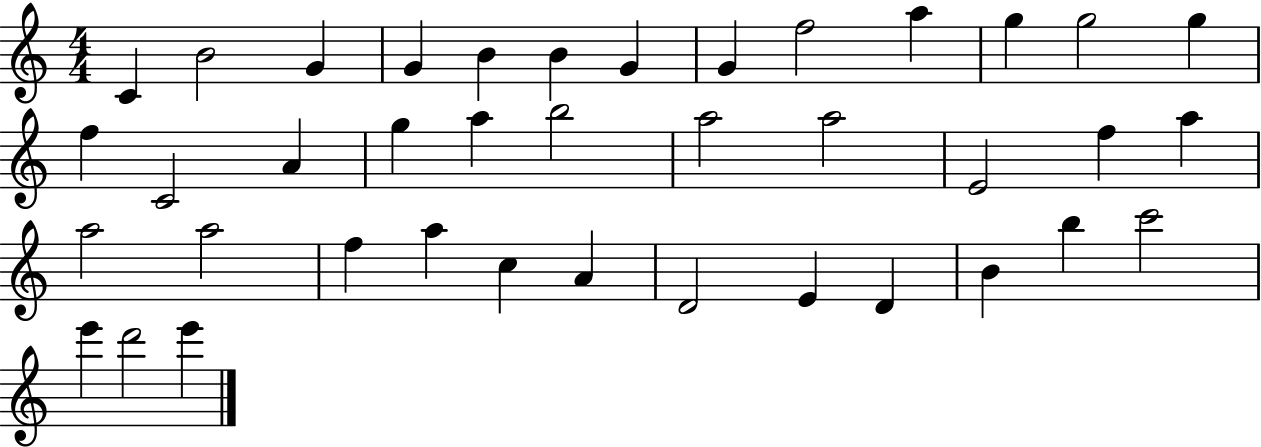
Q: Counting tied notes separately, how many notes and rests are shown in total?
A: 39